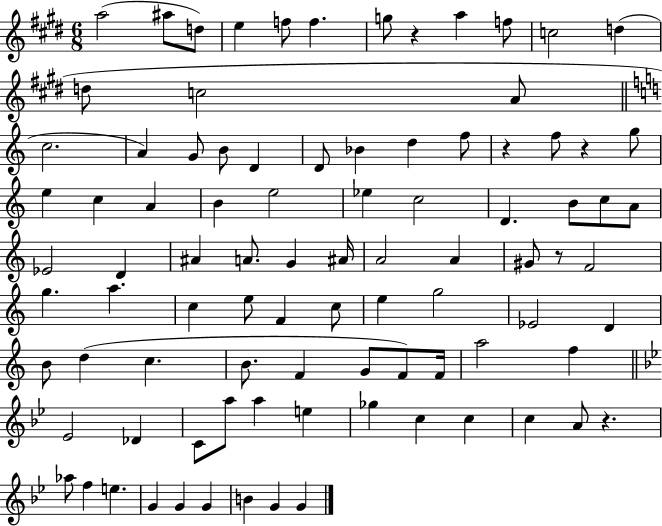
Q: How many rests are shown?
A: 5